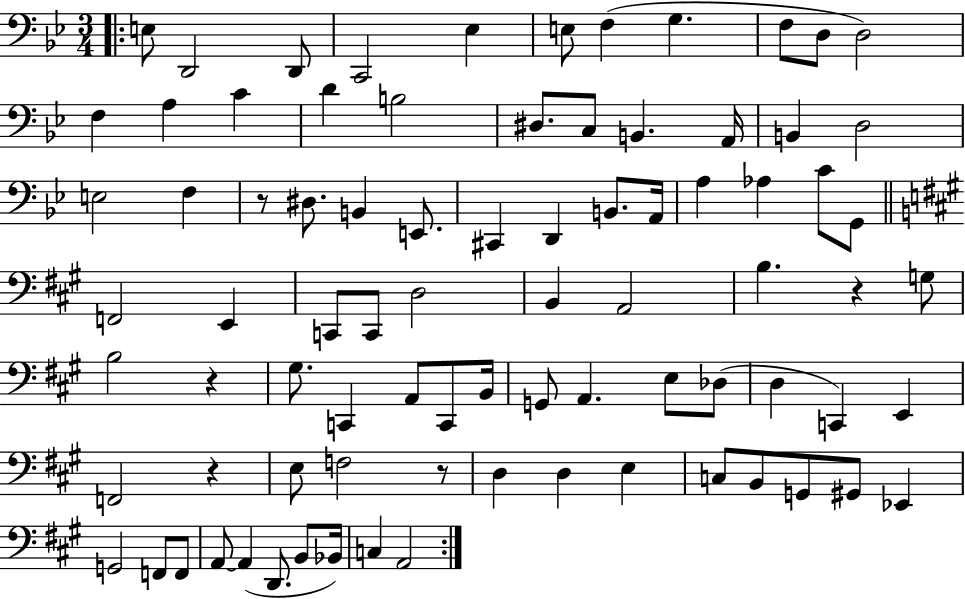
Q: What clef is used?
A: bass